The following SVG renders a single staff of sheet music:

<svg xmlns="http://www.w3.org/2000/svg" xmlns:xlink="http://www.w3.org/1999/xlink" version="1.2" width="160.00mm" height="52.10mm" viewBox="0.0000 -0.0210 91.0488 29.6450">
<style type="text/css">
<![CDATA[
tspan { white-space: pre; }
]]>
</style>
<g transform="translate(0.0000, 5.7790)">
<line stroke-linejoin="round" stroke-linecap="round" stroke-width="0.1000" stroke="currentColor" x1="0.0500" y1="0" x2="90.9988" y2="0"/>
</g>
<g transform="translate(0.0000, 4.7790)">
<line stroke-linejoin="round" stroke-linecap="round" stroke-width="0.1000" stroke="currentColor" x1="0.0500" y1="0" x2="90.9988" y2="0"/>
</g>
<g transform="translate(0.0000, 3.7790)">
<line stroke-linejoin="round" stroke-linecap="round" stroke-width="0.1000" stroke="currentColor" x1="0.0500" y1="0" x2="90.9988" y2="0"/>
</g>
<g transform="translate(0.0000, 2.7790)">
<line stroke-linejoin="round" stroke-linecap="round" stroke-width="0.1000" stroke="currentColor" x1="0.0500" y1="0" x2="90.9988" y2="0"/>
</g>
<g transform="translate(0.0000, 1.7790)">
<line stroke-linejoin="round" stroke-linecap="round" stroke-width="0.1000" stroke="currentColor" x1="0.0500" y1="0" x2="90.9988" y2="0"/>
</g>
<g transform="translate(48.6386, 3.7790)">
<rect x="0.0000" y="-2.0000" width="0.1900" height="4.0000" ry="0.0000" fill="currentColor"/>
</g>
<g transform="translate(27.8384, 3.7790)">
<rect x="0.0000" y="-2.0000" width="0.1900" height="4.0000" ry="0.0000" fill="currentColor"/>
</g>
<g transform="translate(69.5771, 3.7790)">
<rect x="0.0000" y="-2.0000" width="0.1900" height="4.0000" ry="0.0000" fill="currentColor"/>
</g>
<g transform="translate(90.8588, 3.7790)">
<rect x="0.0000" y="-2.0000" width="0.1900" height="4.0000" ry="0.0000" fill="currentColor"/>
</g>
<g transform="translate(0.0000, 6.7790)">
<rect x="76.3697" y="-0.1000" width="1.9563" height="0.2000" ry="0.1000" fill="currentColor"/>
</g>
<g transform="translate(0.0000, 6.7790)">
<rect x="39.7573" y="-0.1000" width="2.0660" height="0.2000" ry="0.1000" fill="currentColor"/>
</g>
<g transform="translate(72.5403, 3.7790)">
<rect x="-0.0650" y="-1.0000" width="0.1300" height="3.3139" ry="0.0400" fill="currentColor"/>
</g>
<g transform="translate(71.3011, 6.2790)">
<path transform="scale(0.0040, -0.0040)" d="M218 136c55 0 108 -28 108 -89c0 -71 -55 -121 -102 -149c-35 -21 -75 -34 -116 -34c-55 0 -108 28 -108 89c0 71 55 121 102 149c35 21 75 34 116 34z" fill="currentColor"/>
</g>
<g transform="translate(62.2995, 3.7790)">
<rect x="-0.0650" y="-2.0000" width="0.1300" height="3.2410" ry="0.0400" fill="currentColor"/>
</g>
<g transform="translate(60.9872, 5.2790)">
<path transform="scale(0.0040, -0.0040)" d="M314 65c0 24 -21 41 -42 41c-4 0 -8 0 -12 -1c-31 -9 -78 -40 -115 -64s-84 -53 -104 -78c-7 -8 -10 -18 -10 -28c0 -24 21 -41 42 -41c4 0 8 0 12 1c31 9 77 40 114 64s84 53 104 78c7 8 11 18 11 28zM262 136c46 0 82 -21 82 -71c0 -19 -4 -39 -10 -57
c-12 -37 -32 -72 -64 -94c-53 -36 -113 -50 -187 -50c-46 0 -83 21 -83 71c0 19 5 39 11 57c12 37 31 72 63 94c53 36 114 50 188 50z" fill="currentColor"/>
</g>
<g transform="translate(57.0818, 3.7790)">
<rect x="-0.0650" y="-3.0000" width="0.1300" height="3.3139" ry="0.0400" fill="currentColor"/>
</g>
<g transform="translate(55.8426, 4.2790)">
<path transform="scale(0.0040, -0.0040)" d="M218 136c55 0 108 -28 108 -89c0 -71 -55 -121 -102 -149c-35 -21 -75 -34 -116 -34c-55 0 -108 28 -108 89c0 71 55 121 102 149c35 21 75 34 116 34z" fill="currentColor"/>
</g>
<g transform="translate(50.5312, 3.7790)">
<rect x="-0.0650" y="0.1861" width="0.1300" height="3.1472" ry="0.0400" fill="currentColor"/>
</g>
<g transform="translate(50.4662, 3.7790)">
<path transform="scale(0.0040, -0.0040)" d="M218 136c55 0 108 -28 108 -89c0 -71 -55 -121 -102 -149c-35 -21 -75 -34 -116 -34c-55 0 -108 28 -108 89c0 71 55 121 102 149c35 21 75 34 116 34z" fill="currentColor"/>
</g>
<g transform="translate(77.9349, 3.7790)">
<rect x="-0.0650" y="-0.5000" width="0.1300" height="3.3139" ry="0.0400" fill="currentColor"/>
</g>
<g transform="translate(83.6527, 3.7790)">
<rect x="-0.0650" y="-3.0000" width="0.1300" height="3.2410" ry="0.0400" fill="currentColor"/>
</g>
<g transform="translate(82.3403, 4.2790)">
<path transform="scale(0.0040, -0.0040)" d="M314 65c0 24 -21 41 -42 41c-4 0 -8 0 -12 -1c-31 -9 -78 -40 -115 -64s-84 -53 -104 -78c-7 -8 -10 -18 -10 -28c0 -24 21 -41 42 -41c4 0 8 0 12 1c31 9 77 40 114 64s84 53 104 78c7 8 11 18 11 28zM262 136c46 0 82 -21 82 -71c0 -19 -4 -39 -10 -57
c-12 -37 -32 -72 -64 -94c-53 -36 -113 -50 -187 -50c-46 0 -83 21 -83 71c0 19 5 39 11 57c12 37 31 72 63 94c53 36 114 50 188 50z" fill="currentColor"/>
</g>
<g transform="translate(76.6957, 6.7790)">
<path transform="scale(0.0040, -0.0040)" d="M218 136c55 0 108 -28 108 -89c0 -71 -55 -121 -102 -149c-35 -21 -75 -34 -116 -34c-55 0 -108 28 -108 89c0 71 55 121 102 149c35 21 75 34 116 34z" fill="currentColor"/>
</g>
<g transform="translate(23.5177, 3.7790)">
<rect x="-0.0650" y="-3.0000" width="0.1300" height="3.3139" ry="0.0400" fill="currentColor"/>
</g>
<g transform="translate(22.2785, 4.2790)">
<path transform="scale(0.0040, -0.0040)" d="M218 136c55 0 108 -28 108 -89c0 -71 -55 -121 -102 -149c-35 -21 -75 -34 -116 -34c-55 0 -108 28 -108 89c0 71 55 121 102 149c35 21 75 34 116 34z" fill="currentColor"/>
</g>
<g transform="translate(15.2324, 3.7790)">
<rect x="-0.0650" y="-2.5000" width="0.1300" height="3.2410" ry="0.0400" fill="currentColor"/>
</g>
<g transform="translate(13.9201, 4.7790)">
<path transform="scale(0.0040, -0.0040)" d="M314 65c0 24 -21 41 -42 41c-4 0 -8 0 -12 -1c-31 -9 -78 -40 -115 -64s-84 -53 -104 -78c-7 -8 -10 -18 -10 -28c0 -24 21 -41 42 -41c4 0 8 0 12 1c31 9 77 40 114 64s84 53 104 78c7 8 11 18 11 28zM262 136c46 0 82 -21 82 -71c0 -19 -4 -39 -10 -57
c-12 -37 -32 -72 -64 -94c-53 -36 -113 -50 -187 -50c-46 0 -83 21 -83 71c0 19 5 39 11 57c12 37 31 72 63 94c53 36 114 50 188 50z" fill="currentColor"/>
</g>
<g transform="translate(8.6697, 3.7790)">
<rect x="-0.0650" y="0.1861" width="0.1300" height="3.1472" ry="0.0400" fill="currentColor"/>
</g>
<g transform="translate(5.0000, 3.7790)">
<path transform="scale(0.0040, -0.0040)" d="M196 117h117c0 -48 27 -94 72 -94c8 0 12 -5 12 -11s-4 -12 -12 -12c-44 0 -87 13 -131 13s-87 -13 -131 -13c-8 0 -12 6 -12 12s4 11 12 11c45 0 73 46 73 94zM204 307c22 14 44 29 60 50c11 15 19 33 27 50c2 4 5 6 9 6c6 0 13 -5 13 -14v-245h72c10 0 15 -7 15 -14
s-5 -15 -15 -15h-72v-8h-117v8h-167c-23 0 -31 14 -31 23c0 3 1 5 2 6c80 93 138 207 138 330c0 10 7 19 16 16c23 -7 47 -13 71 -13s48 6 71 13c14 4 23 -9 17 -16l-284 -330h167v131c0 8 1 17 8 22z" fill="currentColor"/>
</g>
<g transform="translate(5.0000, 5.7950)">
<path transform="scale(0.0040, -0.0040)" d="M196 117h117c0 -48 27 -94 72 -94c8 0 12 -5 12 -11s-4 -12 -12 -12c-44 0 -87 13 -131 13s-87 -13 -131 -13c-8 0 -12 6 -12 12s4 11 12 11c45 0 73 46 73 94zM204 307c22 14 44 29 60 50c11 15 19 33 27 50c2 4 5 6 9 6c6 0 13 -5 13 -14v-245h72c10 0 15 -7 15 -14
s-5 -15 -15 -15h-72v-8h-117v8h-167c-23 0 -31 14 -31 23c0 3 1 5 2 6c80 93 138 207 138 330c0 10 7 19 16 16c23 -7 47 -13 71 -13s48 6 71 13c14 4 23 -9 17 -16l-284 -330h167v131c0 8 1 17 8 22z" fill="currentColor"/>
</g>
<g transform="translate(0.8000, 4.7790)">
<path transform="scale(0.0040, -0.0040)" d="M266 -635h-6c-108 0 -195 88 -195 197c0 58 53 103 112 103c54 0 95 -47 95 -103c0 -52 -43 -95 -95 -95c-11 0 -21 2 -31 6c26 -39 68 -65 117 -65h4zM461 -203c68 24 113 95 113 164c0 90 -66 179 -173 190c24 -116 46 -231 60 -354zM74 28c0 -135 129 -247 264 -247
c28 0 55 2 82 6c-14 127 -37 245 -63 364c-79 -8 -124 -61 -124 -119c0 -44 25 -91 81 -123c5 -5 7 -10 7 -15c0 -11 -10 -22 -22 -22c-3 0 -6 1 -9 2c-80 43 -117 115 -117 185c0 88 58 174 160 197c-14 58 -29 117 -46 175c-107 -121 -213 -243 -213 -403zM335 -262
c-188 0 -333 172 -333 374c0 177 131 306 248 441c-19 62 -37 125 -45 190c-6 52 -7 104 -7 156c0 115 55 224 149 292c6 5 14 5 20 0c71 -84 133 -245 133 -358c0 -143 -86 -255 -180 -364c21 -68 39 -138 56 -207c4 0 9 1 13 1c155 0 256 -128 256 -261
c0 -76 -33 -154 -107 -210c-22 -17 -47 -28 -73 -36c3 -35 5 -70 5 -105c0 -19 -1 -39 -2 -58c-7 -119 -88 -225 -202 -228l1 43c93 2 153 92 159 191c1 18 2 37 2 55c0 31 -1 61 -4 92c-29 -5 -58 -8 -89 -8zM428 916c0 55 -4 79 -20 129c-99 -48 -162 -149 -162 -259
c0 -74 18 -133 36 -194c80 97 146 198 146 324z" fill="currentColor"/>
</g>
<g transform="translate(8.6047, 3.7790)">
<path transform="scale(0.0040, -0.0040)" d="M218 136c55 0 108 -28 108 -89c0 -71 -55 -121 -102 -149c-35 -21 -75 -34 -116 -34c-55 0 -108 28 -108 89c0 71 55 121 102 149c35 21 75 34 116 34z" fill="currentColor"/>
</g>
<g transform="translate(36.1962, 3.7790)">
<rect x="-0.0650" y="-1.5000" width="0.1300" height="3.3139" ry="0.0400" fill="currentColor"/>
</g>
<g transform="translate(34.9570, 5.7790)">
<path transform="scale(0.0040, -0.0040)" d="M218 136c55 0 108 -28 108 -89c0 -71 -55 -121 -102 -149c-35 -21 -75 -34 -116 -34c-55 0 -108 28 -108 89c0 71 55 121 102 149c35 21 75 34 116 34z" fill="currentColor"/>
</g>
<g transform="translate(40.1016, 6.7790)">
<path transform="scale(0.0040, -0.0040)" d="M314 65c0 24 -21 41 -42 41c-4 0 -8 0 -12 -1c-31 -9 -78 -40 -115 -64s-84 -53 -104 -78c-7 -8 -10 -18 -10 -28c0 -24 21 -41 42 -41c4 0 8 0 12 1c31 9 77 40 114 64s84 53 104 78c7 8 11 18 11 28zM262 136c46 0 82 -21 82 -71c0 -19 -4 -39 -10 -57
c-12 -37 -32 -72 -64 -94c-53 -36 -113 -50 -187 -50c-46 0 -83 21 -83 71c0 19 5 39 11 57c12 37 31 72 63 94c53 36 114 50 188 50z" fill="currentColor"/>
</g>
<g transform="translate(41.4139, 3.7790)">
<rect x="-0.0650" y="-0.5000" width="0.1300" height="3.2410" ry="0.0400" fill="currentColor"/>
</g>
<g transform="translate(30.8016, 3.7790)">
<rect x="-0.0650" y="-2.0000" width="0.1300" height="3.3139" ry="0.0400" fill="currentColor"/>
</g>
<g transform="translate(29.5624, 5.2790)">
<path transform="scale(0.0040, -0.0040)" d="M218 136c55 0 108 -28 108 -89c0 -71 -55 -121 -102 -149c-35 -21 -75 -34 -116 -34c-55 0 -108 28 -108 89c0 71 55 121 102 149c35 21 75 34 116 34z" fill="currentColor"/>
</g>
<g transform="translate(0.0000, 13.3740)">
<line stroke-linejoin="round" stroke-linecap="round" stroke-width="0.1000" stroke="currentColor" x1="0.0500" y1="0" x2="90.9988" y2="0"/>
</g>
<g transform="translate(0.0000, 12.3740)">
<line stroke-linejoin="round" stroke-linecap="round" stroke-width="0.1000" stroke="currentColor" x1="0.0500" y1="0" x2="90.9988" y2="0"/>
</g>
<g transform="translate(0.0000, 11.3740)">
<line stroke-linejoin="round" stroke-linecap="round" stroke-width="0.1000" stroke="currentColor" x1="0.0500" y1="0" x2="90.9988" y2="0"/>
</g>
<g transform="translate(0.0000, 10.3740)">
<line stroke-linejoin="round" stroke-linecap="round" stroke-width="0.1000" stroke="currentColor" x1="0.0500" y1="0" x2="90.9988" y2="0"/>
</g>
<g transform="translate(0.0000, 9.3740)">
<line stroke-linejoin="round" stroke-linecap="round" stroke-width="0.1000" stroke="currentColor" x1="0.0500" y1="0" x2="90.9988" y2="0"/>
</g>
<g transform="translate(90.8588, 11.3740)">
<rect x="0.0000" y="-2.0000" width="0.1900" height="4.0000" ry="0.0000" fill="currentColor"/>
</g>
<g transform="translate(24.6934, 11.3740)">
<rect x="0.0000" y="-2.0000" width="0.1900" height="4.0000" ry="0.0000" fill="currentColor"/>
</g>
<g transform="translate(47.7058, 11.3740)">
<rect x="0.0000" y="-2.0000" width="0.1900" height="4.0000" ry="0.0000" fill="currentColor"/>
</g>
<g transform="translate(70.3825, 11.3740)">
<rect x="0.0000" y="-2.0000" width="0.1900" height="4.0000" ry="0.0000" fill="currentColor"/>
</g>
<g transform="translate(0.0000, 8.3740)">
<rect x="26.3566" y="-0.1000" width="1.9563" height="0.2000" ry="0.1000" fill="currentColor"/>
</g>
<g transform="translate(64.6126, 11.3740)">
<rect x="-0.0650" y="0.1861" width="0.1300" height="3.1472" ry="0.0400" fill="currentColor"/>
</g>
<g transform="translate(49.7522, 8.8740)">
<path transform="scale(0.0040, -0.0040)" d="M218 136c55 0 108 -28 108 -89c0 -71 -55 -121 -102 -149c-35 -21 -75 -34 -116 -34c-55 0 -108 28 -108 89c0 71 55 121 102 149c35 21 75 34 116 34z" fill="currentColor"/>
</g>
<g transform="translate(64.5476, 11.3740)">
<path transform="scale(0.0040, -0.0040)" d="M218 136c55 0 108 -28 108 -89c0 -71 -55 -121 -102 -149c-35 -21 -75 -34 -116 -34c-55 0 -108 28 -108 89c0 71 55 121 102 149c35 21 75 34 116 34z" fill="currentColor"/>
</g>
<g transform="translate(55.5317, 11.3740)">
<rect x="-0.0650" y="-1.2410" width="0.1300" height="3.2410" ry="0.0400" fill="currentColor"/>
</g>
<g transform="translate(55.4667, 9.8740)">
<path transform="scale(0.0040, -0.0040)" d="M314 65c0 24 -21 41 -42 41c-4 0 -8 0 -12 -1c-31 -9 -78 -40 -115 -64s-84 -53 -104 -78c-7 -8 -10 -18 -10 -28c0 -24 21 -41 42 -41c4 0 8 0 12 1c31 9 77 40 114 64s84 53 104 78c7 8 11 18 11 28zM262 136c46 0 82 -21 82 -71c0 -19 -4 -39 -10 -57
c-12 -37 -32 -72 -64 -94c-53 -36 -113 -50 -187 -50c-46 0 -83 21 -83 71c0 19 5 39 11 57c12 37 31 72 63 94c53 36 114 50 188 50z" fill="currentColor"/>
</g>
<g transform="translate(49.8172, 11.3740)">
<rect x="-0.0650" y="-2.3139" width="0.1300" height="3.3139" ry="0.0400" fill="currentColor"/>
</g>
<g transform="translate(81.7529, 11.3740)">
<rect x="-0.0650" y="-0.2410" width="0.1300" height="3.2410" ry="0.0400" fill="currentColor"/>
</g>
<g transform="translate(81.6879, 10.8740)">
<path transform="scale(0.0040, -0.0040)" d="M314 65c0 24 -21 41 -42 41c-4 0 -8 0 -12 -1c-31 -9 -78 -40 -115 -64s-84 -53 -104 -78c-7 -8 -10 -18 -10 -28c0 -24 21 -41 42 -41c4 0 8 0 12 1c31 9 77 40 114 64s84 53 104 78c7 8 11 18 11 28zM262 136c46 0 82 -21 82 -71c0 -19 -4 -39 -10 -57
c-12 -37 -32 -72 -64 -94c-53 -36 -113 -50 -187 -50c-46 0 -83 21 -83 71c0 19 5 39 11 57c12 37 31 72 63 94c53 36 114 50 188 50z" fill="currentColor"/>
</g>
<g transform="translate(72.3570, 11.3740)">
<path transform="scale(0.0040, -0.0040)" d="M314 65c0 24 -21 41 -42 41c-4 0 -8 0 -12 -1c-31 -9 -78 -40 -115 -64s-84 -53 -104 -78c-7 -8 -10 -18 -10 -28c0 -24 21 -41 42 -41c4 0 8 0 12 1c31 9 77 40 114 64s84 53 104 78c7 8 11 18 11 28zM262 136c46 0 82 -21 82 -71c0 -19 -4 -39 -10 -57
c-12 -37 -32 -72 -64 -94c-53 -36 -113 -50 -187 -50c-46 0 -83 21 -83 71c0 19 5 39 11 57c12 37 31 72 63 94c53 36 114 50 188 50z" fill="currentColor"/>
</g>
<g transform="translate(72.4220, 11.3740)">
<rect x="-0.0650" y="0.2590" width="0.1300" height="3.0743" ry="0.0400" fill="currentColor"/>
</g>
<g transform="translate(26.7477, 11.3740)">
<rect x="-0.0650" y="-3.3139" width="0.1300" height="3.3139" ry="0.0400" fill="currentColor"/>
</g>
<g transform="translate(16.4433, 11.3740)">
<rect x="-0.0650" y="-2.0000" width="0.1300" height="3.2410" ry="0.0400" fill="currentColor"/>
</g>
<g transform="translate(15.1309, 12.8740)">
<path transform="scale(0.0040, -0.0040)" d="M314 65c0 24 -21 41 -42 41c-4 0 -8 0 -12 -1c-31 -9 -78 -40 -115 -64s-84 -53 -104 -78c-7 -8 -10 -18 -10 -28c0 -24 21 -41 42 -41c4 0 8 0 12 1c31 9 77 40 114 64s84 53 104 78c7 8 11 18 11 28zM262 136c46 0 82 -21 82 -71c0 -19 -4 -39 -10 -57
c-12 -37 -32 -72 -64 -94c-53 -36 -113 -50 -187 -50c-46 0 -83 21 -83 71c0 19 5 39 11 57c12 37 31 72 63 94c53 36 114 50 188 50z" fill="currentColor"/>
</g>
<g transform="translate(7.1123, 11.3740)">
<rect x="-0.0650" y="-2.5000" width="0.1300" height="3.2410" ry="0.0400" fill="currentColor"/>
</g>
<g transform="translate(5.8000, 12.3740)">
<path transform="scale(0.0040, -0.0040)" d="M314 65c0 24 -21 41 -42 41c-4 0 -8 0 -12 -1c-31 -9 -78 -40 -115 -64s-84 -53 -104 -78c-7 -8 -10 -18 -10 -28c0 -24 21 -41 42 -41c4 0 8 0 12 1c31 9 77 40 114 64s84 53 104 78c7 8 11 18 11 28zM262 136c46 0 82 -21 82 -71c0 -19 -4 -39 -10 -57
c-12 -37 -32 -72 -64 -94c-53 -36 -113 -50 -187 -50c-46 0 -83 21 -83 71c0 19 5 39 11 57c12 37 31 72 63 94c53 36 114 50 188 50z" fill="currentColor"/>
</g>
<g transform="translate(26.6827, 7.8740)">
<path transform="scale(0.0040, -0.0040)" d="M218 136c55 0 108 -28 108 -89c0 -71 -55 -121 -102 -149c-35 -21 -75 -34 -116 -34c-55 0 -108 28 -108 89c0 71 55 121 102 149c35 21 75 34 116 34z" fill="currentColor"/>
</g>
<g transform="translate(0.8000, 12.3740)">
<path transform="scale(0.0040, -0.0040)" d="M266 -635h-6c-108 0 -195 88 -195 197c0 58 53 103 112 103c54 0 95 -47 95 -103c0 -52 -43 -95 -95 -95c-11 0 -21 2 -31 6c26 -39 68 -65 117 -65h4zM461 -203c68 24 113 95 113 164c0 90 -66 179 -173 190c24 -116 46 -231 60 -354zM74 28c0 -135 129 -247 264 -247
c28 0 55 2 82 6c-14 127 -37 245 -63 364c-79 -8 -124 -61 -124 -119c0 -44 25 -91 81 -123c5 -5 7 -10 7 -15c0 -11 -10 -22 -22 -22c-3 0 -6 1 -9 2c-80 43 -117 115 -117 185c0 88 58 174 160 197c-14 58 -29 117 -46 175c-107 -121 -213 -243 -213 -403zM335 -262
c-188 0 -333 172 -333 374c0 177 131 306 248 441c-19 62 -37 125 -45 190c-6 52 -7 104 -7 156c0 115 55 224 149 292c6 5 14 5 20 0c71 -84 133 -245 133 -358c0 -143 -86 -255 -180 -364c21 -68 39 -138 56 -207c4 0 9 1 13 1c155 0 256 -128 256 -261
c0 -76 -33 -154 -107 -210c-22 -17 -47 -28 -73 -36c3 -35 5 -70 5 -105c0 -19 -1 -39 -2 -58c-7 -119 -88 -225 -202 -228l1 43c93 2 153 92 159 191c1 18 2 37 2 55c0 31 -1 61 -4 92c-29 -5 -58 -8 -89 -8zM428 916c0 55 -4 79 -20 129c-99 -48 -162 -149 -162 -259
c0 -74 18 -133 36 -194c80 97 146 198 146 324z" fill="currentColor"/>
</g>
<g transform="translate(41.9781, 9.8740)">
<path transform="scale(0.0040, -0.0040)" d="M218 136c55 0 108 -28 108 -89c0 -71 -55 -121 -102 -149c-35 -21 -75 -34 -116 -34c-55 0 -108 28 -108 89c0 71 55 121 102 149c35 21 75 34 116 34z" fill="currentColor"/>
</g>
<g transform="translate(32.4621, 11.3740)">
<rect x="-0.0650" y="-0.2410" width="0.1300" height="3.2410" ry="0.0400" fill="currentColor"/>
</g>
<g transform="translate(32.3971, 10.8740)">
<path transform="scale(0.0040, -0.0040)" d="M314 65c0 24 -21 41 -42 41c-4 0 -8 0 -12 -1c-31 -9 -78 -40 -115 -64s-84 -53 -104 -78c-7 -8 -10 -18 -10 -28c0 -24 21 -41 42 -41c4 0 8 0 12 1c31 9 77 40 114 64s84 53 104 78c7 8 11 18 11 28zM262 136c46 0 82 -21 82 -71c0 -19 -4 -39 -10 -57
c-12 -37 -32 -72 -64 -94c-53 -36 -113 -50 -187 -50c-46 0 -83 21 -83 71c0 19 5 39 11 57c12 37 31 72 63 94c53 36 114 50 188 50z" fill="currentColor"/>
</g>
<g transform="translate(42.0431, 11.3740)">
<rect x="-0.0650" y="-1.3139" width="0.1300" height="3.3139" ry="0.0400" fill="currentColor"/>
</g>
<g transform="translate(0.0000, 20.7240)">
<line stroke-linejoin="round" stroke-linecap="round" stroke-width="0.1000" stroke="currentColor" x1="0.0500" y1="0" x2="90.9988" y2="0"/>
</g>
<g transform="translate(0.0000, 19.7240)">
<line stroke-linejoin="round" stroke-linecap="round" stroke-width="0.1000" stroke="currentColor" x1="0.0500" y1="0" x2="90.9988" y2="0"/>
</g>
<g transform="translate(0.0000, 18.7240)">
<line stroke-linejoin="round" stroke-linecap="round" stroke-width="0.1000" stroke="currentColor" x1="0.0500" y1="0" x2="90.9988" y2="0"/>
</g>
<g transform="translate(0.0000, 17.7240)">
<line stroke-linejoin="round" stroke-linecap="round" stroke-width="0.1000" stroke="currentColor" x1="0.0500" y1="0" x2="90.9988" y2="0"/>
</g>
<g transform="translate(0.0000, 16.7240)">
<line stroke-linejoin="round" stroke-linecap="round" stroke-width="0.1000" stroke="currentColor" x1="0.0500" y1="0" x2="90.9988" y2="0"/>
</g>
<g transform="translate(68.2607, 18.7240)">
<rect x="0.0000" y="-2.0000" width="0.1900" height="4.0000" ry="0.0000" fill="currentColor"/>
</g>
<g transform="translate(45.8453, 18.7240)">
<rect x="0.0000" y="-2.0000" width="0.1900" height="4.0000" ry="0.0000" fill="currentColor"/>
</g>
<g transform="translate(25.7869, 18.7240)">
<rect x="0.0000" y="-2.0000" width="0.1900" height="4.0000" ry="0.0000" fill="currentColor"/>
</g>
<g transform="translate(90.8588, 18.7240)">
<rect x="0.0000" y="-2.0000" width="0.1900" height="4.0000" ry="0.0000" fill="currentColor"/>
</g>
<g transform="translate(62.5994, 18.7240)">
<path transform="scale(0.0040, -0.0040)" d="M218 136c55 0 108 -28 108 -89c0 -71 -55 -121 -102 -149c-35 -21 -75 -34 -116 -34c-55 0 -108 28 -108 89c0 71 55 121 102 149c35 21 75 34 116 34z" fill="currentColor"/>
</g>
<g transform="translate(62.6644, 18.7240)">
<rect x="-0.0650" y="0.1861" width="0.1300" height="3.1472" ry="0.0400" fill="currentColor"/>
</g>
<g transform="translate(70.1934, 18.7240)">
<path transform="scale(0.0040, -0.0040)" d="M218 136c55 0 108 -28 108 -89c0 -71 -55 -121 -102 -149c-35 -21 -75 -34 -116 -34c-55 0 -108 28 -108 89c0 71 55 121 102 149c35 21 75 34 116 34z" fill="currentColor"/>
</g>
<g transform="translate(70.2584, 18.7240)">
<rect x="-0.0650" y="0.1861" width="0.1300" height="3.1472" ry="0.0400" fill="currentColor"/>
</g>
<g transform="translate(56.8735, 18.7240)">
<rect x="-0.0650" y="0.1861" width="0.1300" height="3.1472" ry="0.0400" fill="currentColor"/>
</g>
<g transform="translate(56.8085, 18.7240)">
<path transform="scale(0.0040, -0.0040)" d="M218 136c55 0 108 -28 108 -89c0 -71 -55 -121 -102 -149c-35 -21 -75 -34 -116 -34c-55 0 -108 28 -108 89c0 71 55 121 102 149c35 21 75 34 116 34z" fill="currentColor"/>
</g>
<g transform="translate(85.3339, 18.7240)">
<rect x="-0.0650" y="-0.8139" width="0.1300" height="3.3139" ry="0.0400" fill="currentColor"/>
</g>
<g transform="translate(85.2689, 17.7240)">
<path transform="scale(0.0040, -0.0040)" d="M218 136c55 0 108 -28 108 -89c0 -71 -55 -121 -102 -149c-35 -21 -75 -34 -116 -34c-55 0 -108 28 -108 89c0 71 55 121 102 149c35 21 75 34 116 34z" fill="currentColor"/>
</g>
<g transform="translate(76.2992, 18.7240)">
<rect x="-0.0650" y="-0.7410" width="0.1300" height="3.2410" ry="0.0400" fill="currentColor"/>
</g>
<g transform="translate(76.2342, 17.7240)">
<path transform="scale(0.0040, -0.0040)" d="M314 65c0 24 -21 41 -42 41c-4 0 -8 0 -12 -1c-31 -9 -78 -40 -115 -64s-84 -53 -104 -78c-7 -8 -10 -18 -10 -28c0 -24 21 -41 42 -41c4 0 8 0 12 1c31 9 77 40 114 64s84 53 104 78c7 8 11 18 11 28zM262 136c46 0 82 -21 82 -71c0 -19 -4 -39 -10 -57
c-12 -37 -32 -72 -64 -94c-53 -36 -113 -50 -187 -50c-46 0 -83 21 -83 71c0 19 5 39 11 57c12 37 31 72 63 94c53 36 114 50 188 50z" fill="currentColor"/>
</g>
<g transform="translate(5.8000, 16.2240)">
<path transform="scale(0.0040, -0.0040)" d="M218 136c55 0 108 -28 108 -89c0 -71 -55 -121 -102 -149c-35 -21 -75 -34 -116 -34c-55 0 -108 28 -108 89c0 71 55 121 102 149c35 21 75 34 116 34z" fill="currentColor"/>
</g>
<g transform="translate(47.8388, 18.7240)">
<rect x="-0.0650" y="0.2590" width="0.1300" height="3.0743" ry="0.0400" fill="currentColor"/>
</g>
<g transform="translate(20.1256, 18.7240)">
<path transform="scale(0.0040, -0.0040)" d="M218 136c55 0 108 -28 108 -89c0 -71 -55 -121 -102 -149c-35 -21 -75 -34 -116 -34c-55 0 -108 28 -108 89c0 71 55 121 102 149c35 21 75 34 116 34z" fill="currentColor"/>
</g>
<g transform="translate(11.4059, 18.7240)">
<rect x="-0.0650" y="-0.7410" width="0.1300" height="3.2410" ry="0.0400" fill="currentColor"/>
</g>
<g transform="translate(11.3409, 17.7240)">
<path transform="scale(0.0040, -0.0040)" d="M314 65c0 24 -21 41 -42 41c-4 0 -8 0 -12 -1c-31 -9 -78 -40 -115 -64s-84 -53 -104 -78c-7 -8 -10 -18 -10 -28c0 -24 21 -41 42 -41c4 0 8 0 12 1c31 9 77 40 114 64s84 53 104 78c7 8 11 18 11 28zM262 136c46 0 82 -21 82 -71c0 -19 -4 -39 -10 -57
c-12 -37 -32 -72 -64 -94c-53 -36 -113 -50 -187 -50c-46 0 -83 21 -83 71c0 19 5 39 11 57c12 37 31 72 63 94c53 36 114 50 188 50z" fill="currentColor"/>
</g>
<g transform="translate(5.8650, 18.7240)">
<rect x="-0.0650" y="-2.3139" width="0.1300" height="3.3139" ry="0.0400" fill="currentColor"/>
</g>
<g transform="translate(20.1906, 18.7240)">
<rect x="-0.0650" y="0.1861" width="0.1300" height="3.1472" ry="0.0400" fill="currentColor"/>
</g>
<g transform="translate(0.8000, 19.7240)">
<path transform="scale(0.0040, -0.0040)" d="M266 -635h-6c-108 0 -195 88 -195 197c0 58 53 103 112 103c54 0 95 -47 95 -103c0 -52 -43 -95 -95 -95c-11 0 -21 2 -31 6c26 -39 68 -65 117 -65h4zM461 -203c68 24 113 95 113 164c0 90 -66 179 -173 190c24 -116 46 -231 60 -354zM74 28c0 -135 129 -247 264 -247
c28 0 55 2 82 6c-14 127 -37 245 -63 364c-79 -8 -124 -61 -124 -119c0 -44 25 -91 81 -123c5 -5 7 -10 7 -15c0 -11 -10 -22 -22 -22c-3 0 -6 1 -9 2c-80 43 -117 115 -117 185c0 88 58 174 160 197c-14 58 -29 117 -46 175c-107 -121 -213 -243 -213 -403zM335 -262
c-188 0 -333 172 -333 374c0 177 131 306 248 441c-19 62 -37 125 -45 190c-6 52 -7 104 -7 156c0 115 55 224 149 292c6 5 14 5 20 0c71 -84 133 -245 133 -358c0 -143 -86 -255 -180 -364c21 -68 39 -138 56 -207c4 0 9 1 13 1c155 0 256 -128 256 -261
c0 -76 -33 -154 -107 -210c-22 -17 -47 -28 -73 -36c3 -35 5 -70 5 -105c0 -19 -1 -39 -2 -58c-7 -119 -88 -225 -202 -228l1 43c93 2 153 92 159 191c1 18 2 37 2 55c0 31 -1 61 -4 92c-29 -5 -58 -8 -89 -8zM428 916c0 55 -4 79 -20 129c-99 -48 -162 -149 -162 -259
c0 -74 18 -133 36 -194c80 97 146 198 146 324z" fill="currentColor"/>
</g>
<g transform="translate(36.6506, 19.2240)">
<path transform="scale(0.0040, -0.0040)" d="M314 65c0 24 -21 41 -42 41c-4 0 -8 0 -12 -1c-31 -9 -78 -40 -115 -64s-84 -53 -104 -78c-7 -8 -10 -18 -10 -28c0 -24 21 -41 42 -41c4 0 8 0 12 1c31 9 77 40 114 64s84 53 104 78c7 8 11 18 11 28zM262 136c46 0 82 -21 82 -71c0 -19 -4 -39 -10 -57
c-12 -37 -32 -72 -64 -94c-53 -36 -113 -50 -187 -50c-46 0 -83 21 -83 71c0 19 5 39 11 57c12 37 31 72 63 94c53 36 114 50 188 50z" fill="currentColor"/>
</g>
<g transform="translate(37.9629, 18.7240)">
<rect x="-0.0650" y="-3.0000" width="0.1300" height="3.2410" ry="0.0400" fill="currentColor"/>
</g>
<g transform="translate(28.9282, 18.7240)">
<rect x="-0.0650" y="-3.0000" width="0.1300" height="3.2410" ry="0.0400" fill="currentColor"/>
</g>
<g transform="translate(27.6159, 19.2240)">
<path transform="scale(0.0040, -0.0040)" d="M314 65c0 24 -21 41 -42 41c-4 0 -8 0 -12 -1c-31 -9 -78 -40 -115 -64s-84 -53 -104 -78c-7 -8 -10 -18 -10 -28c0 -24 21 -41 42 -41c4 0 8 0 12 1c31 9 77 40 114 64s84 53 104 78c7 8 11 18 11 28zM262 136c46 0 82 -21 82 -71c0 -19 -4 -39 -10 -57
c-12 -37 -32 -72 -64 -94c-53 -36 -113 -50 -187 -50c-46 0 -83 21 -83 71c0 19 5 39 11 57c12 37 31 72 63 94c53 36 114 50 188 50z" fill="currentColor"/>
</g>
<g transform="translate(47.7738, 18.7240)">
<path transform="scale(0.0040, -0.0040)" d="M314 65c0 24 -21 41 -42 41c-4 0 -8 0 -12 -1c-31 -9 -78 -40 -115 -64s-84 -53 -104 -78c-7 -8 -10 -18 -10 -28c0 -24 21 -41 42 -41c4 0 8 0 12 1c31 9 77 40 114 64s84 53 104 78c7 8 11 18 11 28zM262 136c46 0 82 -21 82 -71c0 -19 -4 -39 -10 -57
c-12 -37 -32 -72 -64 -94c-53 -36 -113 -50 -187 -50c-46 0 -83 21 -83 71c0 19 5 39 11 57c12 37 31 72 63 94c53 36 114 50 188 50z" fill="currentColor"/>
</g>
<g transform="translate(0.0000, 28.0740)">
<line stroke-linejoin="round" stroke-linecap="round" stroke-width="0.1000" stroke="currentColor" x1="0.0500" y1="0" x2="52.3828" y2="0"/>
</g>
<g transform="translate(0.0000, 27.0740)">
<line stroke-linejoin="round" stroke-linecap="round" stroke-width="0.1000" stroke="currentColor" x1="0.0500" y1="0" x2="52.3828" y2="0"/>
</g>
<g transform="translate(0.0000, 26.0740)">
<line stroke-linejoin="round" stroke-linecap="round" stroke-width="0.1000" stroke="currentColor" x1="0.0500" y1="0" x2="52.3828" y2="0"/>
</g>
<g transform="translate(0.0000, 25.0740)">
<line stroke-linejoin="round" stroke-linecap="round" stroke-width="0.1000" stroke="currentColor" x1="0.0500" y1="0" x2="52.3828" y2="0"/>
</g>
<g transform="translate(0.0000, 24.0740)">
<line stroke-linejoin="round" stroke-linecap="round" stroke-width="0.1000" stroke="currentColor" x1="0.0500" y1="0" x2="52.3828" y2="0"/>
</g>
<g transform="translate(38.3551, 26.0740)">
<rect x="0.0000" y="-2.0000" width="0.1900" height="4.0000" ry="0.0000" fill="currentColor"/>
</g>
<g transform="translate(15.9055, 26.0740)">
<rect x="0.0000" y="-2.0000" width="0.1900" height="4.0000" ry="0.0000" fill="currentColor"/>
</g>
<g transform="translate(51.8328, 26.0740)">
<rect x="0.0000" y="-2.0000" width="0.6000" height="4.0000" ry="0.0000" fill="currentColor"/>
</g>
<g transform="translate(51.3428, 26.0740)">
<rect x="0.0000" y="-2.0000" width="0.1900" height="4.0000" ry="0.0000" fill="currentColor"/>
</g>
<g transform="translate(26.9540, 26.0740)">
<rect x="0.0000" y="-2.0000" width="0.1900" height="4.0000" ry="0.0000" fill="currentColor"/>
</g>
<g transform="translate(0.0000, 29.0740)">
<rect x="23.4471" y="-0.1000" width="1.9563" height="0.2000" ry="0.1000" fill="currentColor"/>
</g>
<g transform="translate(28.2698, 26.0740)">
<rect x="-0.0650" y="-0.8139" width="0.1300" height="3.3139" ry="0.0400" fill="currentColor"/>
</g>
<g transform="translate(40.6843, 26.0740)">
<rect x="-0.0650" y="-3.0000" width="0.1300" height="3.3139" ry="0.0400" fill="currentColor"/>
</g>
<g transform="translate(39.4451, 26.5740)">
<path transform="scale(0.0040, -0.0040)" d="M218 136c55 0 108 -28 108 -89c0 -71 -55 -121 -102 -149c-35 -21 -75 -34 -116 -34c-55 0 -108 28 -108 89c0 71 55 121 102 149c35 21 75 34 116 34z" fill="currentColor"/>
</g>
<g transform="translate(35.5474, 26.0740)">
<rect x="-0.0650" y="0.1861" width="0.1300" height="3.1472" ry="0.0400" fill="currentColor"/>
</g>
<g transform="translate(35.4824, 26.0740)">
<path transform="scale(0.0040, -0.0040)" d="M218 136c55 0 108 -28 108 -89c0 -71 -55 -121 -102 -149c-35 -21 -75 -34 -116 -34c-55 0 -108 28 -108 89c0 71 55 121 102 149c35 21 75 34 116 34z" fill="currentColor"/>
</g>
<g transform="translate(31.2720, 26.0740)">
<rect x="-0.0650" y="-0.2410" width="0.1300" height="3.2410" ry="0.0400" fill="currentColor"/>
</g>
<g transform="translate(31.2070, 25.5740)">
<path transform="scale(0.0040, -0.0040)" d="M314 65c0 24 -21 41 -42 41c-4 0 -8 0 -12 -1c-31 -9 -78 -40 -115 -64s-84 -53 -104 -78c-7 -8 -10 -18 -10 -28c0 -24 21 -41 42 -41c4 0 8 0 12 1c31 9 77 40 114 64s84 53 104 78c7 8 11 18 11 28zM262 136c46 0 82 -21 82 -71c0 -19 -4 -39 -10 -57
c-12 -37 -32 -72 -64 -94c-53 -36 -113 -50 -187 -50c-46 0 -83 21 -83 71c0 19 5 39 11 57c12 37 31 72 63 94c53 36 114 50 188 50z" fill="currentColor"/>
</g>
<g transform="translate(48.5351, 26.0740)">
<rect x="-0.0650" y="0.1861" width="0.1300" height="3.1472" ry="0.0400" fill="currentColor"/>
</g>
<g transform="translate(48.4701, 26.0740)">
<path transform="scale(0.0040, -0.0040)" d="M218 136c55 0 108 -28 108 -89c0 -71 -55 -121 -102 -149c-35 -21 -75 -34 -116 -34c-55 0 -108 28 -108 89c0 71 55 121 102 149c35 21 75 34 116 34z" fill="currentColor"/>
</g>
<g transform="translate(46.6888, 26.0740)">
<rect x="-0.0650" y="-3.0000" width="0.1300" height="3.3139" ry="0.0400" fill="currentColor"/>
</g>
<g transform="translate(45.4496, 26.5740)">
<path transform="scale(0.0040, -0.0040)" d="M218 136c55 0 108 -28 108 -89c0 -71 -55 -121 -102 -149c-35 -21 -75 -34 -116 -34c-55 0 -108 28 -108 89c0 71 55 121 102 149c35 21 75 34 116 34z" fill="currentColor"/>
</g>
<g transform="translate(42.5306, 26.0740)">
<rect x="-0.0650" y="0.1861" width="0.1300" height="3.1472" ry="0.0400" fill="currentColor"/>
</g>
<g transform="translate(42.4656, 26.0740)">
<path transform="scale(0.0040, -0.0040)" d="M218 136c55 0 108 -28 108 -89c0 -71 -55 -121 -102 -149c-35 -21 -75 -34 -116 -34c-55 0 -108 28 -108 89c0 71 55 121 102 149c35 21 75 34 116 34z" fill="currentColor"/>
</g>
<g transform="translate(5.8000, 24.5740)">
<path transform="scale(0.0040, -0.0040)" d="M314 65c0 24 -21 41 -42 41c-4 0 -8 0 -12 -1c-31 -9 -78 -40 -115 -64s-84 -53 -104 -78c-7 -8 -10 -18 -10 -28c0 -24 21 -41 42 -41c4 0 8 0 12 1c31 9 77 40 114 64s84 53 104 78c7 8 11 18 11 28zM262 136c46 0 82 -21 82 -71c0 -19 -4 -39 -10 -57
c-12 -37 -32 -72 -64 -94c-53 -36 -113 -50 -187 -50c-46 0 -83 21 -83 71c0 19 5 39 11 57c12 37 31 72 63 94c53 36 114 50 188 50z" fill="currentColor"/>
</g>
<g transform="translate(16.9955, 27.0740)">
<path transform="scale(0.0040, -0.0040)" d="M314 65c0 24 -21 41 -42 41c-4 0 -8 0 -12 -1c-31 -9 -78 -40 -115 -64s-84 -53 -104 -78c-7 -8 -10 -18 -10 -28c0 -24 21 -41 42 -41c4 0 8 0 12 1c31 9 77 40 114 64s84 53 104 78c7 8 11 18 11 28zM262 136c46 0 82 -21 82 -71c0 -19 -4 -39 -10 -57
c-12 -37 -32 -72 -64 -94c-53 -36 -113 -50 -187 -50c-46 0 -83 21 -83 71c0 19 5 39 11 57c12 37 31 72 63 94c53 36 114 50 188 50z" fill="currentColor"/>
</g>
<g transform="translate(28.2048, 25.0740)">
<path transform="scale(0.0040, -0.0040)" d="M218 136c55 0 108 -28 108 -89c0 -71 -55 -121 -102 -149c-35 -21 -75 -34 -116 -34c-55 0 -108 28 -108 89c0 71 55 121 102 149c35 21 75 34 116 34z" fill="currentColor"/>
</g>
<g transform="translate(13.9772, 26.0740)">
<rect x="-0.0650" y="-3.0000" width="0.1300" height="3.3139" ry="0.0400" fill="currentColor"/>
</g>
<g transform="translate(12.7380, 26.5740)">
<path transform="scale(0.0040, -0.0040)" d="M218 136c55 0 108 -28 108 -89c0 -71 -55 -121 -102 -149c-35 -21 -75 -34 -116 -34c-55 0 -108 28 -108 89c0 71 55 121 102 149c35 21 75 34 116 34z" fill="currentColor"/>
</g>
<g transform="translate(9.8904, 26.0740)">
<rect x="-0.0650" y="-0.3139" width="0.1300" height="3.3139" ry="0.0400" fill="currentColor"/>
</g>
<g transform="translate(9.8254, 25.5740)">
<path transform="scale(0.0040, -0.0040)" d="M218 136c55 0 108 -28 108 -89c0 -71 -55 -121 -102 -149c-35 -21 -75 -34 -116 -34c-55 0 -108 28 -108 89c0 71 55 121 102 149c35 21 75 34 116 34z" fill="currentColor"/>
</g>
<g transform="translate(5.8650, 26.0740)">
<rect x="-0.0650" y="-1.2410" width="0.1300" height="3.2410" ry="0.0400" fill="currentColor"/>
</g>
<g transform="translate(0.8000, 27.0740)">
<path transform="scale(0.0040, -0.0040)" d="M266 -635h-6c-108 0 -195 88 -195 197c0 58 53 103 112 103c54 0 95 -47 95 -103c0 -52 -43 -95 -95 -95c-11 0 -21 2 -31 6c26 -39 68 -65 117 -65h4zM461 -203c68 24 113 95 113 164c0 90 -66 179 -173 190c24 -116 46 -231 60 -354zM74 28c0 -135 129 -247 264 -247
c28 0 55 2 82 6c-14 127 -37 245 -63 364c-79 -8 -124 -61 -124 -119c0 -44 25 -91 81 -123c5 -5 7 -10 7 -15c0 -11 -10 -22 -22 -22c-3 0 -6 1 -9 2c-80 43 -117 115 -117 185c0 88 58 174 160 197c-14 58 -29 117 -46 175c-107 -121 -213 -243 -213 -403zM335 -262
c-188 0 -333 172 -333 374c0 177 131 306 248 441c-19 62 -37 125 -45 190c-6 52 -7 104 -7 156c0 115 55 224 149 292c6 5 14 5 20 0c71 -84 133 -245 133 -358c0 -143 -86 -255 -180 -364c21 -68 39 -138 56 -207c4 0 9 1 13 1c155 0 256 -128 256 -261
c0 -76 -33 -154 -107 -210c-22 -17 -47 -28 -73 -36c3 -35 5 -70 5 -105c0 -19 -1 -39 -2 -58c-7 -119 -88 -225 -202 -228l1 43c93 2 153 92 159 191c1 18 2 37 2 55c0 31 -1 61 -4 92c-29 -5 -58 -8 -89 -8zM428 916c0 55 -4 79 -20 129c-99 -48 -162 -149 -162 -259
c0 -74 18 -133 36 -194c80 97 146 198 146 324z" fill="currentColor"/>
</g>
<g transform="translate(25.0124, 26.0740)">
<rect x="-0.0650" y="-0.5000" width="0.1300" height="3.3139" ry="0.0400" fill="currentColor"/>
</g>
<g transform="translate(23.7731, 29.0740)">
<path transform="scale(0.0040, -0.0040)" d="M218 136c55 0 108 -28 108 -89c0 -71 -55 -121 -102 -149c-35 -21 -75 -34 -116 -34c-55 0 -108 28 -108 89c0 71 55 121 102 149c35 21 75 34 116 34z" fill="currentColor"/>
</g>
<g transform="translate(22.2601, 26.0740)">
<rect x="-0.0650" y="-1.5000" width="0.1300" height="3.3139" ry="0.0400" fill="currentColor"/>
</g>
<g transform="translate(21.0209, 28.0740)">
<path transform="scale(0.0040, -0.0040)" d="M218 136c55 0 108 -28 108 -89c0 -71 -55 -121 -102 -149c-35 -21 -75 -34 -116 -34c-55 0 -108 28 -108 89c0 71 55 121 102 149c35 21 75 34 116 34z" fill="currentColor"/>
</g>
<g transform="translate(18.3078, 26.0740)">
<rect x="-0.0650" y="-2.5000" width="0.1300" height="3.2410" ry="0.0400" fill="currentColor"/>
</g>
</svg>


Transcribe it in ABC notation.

X:1
T:
M:4/4
L:1/8
K:C
B2 G4 A2 | F2 E2 C4 | B2 A2 F4 | D2 C2 A4 |
G4 F4 | b2 c4 e2 | g2 e4 B2 | B4 c4 |
g2 d4 B2 | A4 A4 | B4 B2 B2 | B2 d4 d2 |
e4 c2 A2 | G4 E2 C2 | d2 c4 B2 | A2 B2 A2 B2 |]